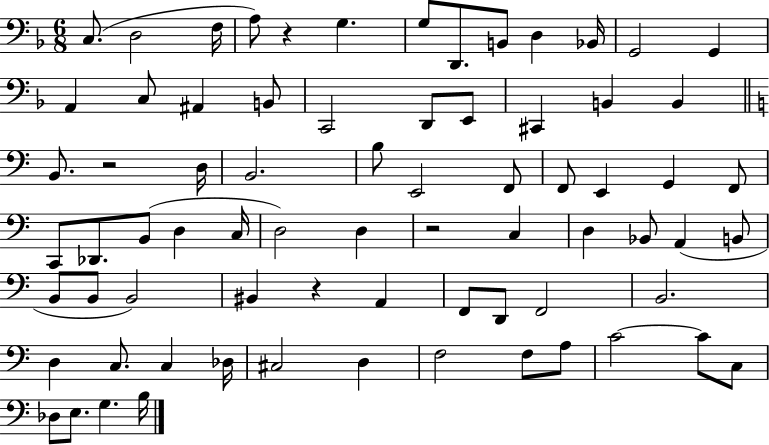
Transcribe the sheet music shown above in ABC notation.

X:1
T:
M:6/8
L:1/8
K:F clef=bass
(C,3/2 D,4 F,/2 | A,) z2 G,3 | G, D,,3/2 =B,, D,2 _B,,/2 | G,,4 G,,2 |
A,,2 C, ^A,,2 =B,, | C,,4 D,, E,, | ^C,,2 =B,,2 =B,,2 ||
K:C clef=bass
B,,3/2 z4 D,/2 | B,,6 | B, E,,4 F,, | F,, E,,2 G,,2 F,, |
C,, _D,,3/2 (B,, =D,2 C,/2 | D,4) D,2 | z4 C,2 | D,2 _B,, (A,,2 =B,, |
B,, B,, B,,4) | ^B,,2 z2 A,,2 | F,, D,, F,,4 | B,,6 |
D,2 C,3/2 C,2 _D,/2 | ^C,4 D,2 | F,4 F, A, | C4- C C, |
_D, E,3/2 G,3 B,/2 |]